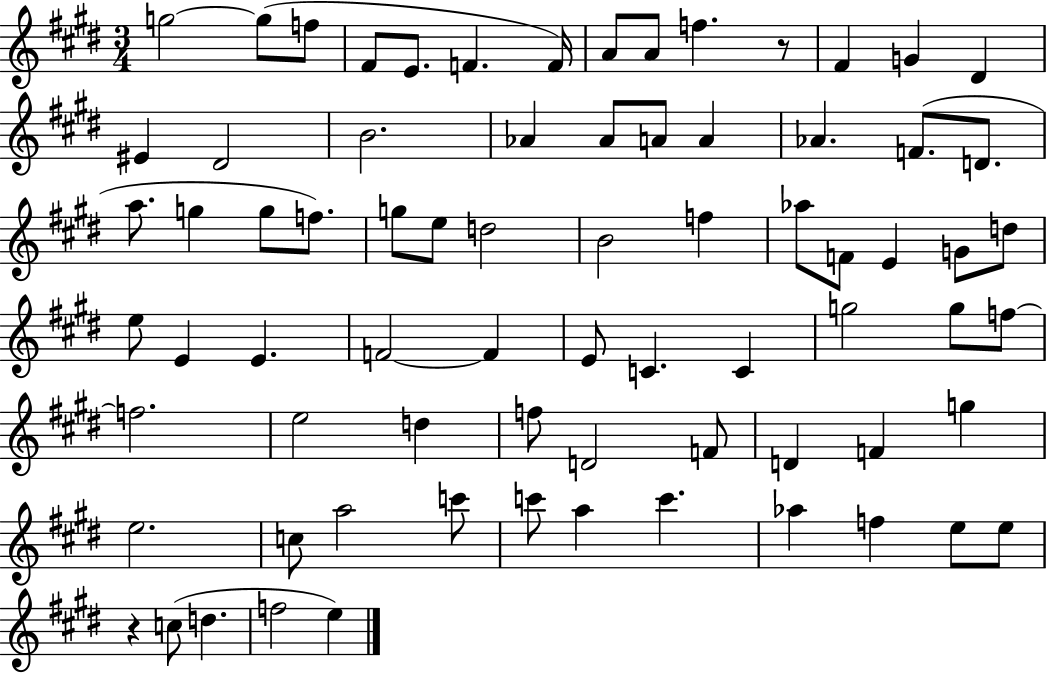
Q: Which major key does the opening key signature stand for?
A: E major